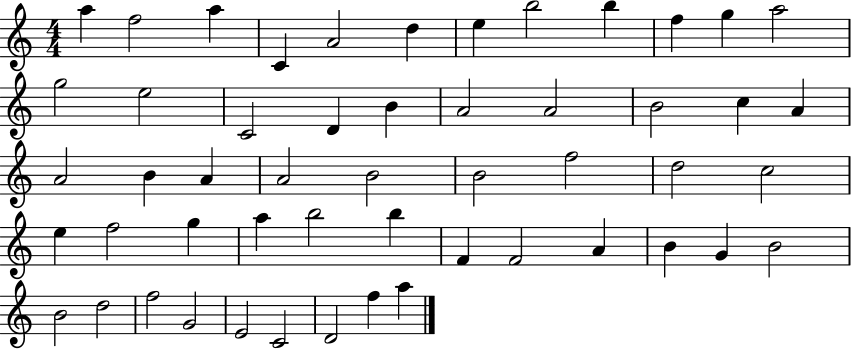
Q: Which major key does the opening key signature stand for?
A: C major